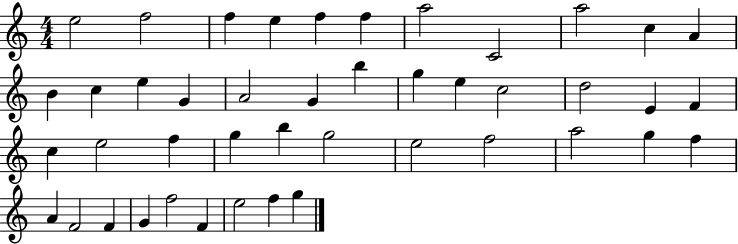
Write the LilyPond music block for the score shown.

{
  \clef treble
  \numericTimeSignature
  \time 4/4
  \key c \major
  e''2 f''2 | f''4 e''4 f''4 f''4 | a''2 c'2 | a''2 c''4 a'4 | \break b'4 c''4 e''4 g'4 | a'2 g'4 b''4 | g''4 e''4 c''2 | d''2 e'4 f'4 | \break c''4 e''2 f''4 | g''4 b''4 g''2 | e''2 f''2 | a''2 g''4 f''4 | \break a'4 f'2 f'4 | g'4 f''2 f'4 | e''2 f''4 g''4 | \bar "|."
}